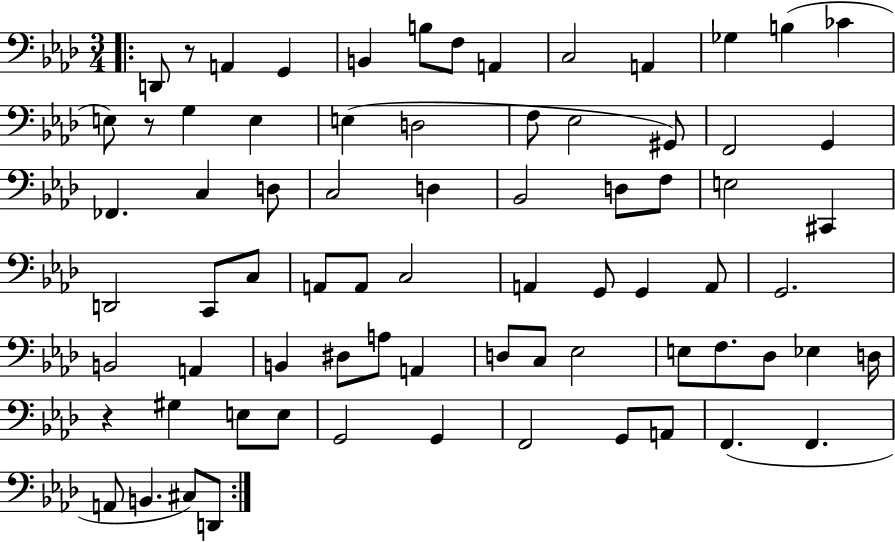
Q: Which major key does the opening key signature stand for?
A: Ab major